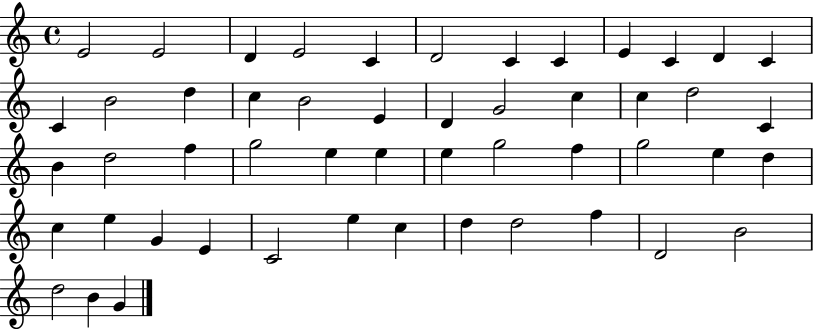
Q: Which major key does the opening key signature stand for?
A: C major